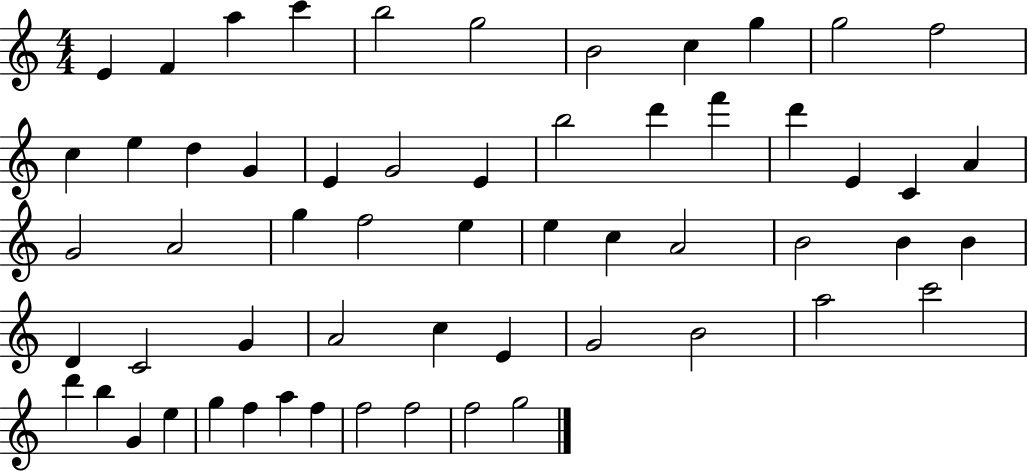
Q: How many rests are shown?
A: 0